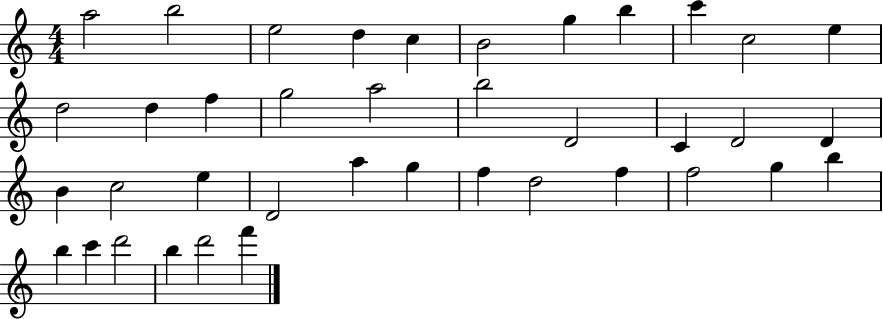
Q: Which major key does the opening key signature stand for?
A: C major